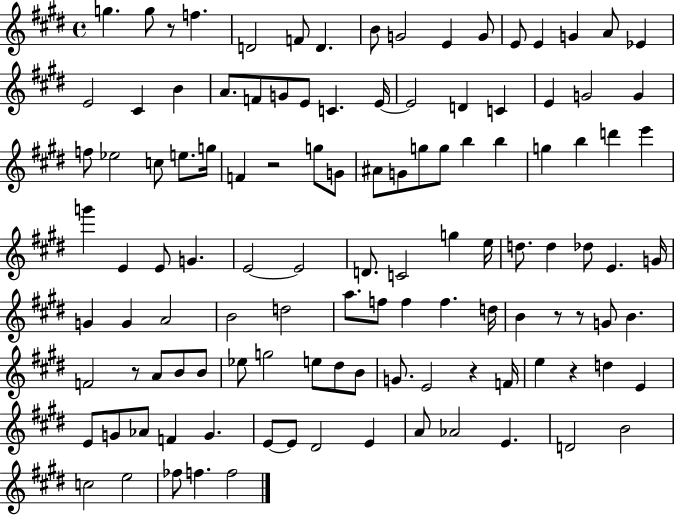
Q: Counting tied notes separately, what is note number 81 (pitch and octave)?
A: Eb5